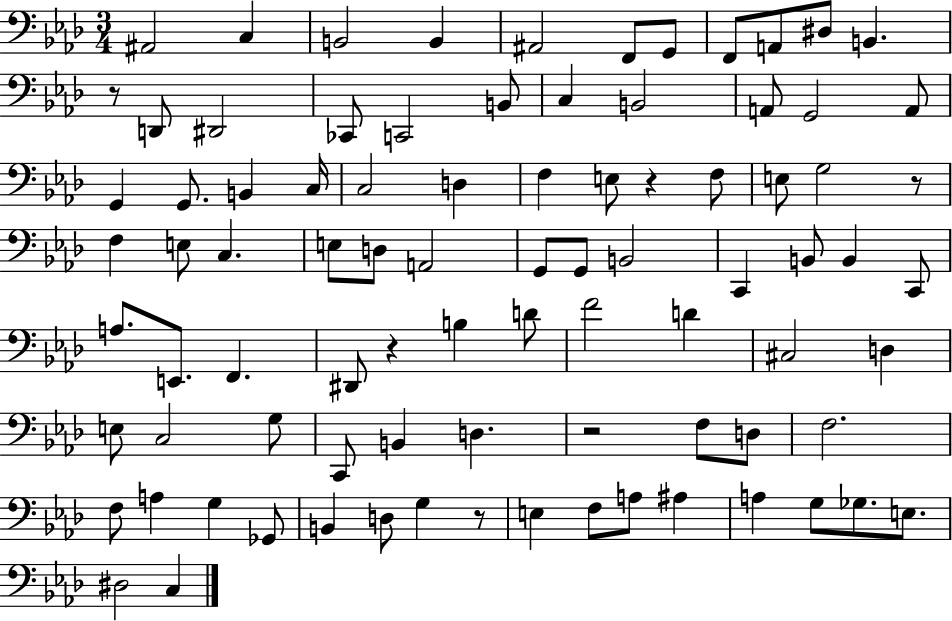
A#2/h C3/q B2/h B2/q A#2/h F2/e G2/e F2/e A2/e D#3/e B2/q. R/e D2/e D#2/h Cb2/e C2/h B2/e C3/q B2/h A2/e G2/h A2/e G2/q G2/e. B2/q C3/s C3/h D3/q F3/q E3/e R/q F3/e E3/e G3/h R/e F3/q E3/e C3/q. E3/e D3/e A2/h G2/e G2/e B2/h C2/q B2/e B2/q C2/e A3/e. E2/e. F2/q. D#2/e R/q B3/q D4/e F4/h D4/q C#3/h D3/q E3/e C3/h G3/e C2/e B2/q D3/q. R/h F3/e D3/e F3/h. F3/e A3/q G3/q Gb2/e B2/q D3/e G3/q R/e E3/q F3/e A3/e A#3/q A3/q G3/e Gb3/e. E3/e. D#3/h C3/q